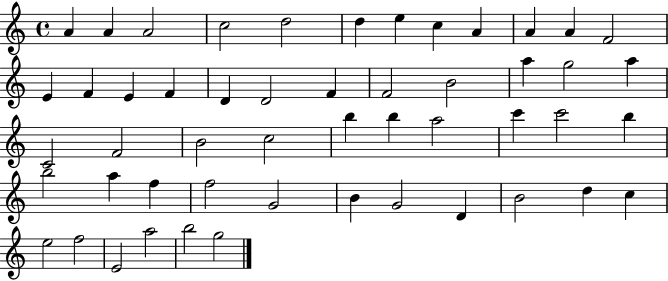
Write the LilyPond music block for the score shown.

{
  \clef treble
  \time 4/4
  \defaultTimeSignature
  \key c \major
  a'4 a'4 a'2 | c''2 d''2 | d''4 e''4 c''4 a'4 | a'4 a'4 f'2 | \break e'4 f'4 e'4 f'4 | d'4 d'2 f'4 | f'2 b'2 | a''4 g''2 a''4 | \break c'2 f'2 | b'2 c''2 | b''4 b''4 a''2 | c'''4 c'''2 b''4 | \break b''2 a''4 f''4 | f''2 g'2 | b'4 g'2 d'4 | b'2 d''4 c''4 | \break e''2 f''2 | e'2 a''2 | b''2 g''2 | \bar "|."
}